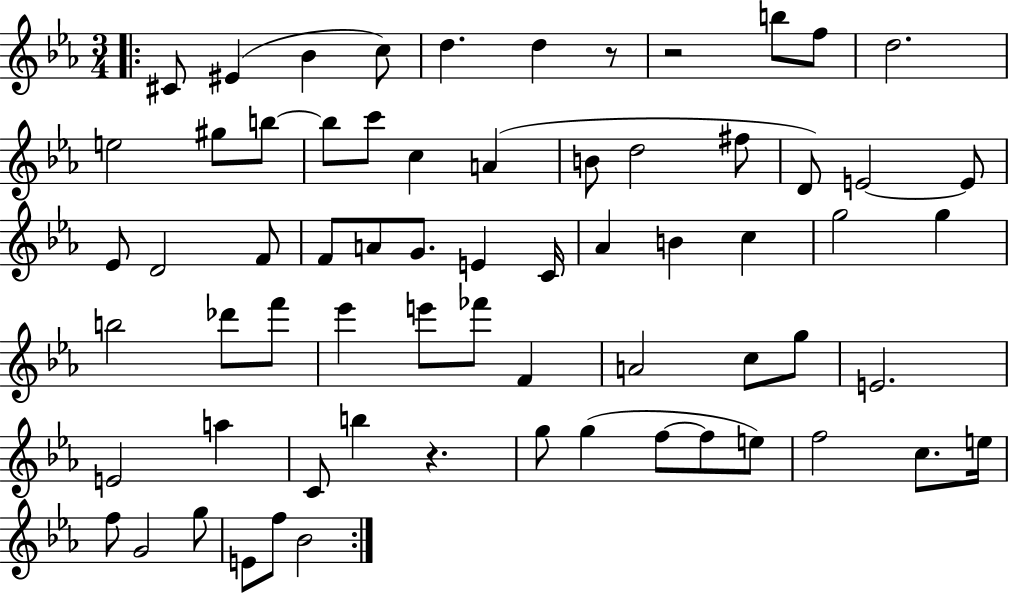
{
  \clef treble
  \numericTimeSignature
  \time 3/4
  \key ees \major
  \repeat volta 2 { \bar ".|:" cis'8 eis'4( bes'4 c''8) | d''4. d''4 r8 | r2 b''8 f''8 | d''2. | \break e''2 gis''8 b''8~ | b''8 c'''8 c''4 a'4( | b'8 d''2 fis''8 | d'8) e'2~ e'8 | \break ees'8 d'2 f'8 | f'8 a'8 g'8. e'4 c'16 | aes'4 b'4 c''4 | g''2 g''4 | \break b''2 des'''8 f'''8 | ees'''4 e'''8 fes'''8 f'4 | a'2 c''8 g''8 | e'2. | \break e'2 a''4 | c'8 b''4 r4. | g''8 g''4( f''8~ f''8 e''8) | f''2 c''8. e''16 | \break f''8 g'2 g''8 | e'8 f''8 bes'2 | }
}